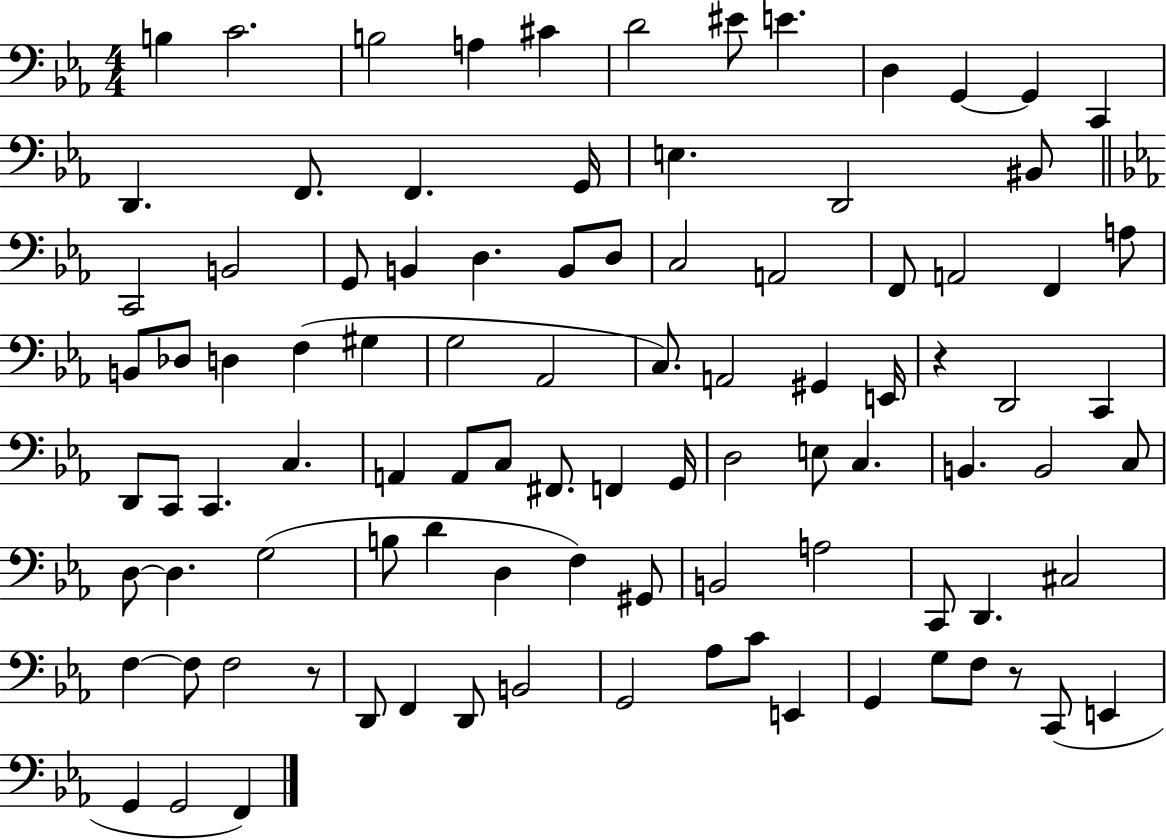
X:1
T:
M:4/4
L:1/8
K:Eb clef=bass
=B,2 C6 | =B,4 =A,2 ^C2 | D4 ^E =E3 | D,2 G,,2- G,,2 C,,2 |
D,,3 F,,3/2 F,,3 G,,/2 | =E,3 D,,4 ^B,, ||
K:Cm clef=bass
C,,4 =B,,4 | G,, =B,,2 D,3 =B,, D, | C,4 =A,,4 | F,, =A,,4 F,,2 =A, |
=B,, _D, =D,2 (F,2 ^G,2 | G,4 A,,4 | C,3/2) =A,,4 ^G,,2 =E,,/2 | z2 D,,4 C,,2 |
D,, C,, C,,3 C,3 | =A,,2 =A,, C, ^F,,3/2 =F,,2 G,,/2 | D,4 =E, C,3 | =B,,3 =B,,4 C, |
D,- D,3 (G,4 | =B, D2 D,2 F,2) ^G,, | =B,,4 =A,4 | C,, D,,3 ^C,4 |
F,2- F, F,4 z | D,, F,,2 D,, =B,,4 | G,,4 A, C =E,,2 | G,,2 G, F, z (C,, =E,,2 |
G,,2 G,,4 F,,2) |]